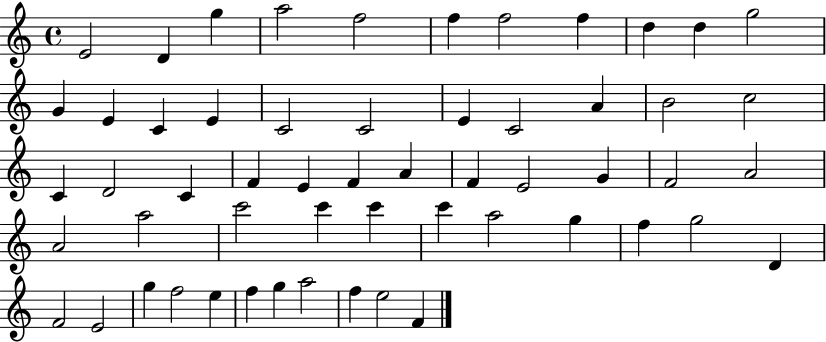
E4/h D4/q G5/q A5/h F5/h F5/q F5/h F5/q D5/q D5/q G5/h G4/q E4/q C4/q E4/q C4/h C4/h E4/q C4/h A4/q B4/h C5/h C4/q D4/h C4/q F4/q E4/q F4/q A4/q F4/q E4/h G4/q F4/h A4/h A4/h A5/h C6/h C6/q C6/q C6/q A5/h G5/q F5/q G5/h D4/q F4/h E4/h G5/q F5/h E5/q F5/q G5/q A5/h F5/q E5/h F4/q